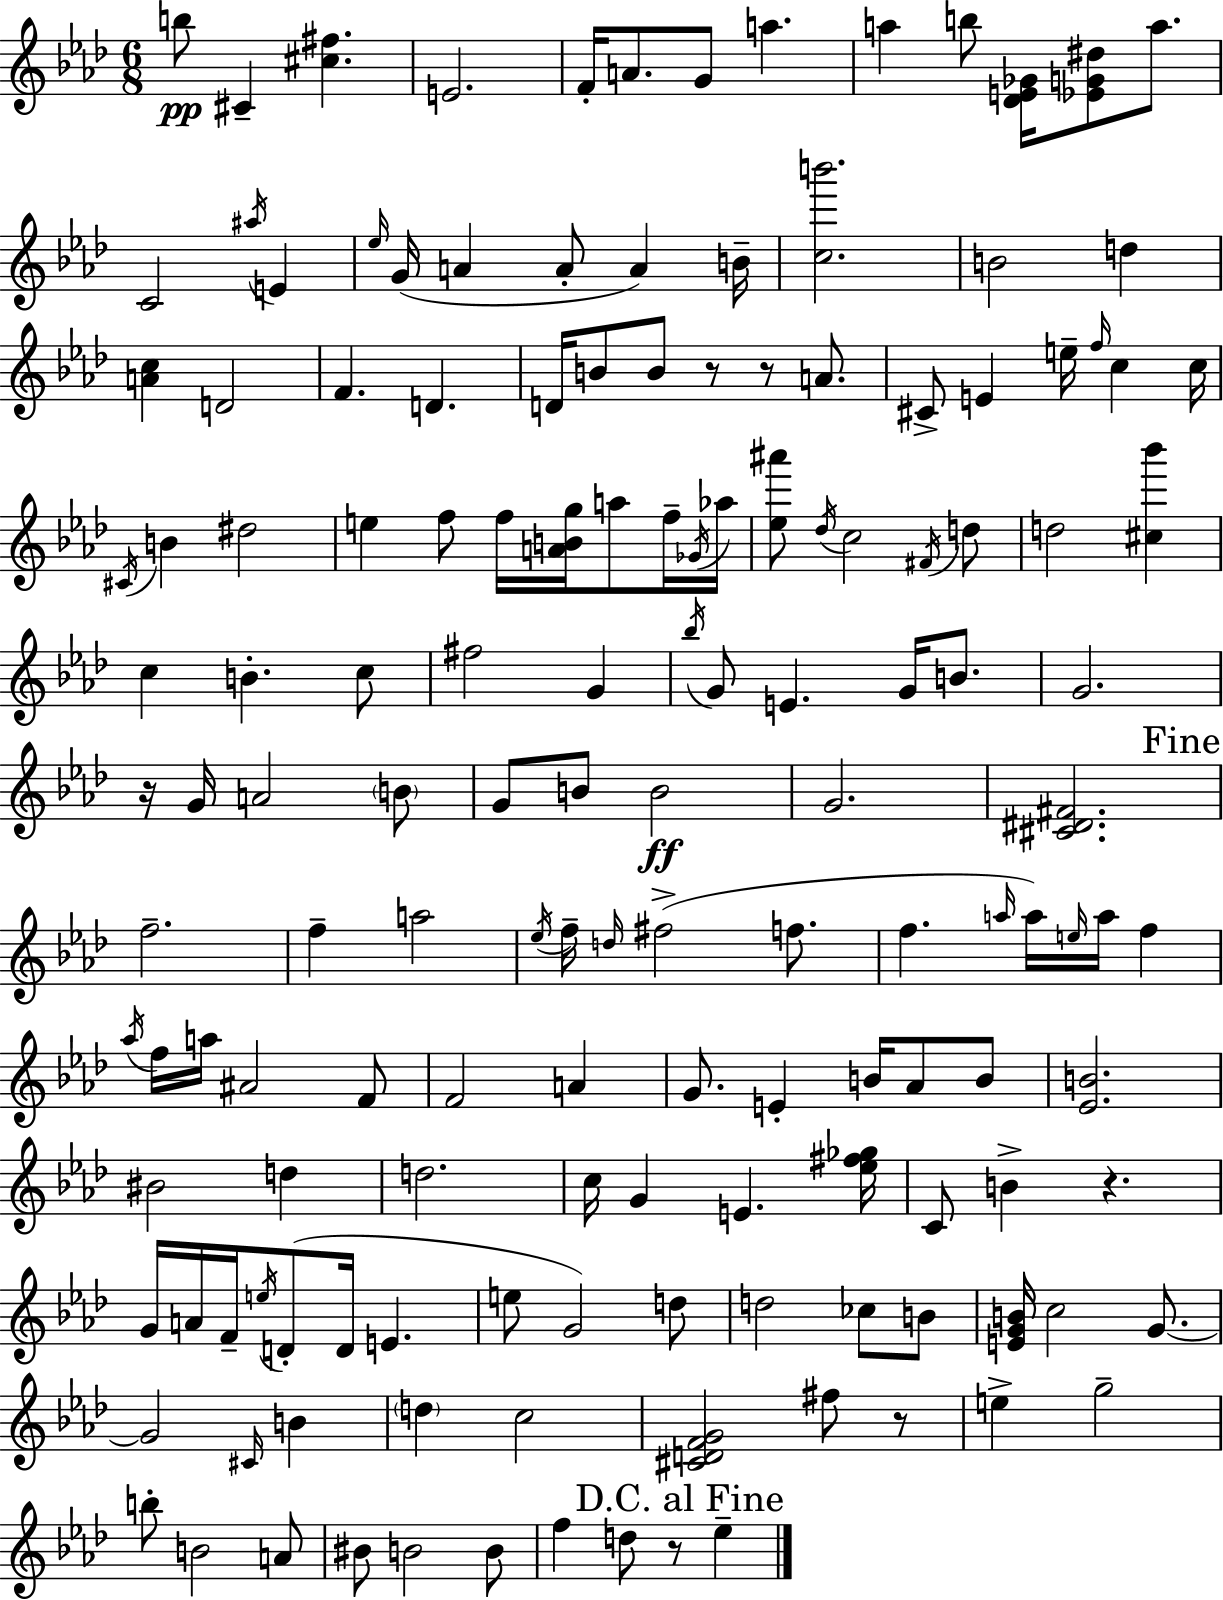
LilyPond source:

{
  \clef treble
  \numericTimeSignature
  \time 6/8
  \key f \minor
  b''8\pp cis'4-- <cis'' fis''>4. | e'2. | f'16-. a'8. g'8 a''4. | a''4 b''8 <des' e' ges'>16 <ees' g' dis''>8 a''8. | \break c'2 \acciaccatura { ais''16 } e'4 | \grace { ees''16 }( g'16 a'4 a'8-. a'4) b'16-- | <c'' b'''>2. | b'2 d''4 | \break <a' c''>4 d'2 | f'4. d'4. | d'16 b'8 b'8 r8 r8 a'8. | cis'8-> e'4 e''16-- \grace { f''16 } c''4 c''16 | \break \acciaccatura { cis'16 } b'4 dis''2 | e''4 f''8 f''16 <a' b' g''>16 a''8 f''16-- \acciaccatura { ges'16 } aes''16 | <ees'' ais'''>8 \acciaccatura { des''16 } c''2 \acciaccatura { fis'16 } d''8 | d''2 <cis'' bes'''>4 | \break c''4 b'4.-. c''8 | fis''2 g'4 | \acciaccatura { bes''16 } g'8 e'4. g'16 b'8. | g'2. | \break r16 g'16 a'2 \parenthesize b'8 | g'8 b'8 b'2\ff | g'2. | <cis' dis' fis'>2. | \break \once \override Score.RehearsalMark.break-visibility = #begin-of-line-invisible \once \override Score.RehearsalMark.self-alignment-X = #RIGHT \mark "Fine" f''2.-- | f''4-- a''2 | \acciaccatura { ees''16 } f''16-- \grace { d''16 } fis''2->( f''8. | f''4. \grace { a''16 }) a''16 \grace { e''16 } a''16 f''4 | \break \acciaccatura { aes''16 } f''16 a''16 ais'2 f'8 | f'2 a'4 | g'8. e'4-. b'16 aes'8 b'8 | <ees' b'>2. | \break bis'2 d''4 | d''2. | c''16 g'4 e'4. <ees'' fis'' ges''>16 | c'8 b'4-> r4. | \break g'16 a'16 f'16-- \acciaccatura { e''16 }( d'8-. d'16 e'4. | e''8 g'2) d''8 | d''2 ces''8 b'8 | <e' g' b'>16 c''2 g'8.~ | \break g'2 \grace { cis'16 } b'4 | \parenthesize d''4 c''2 | <cis' d' f' g'>2 fis''8 r8 | e''4-> g''2-- | \break b''8-. b'2 a'8 | bis'8 b'2 b'8 | f''4 d''8 r8 ees''4-- | \once \override Score.RehearsalMark.break-visibility = #begin-of-line-invisible \once \override Score.RehearsalMark.self-alignment-X = #RIGHT \mark "D.C. al Fine" \bar "|."
}